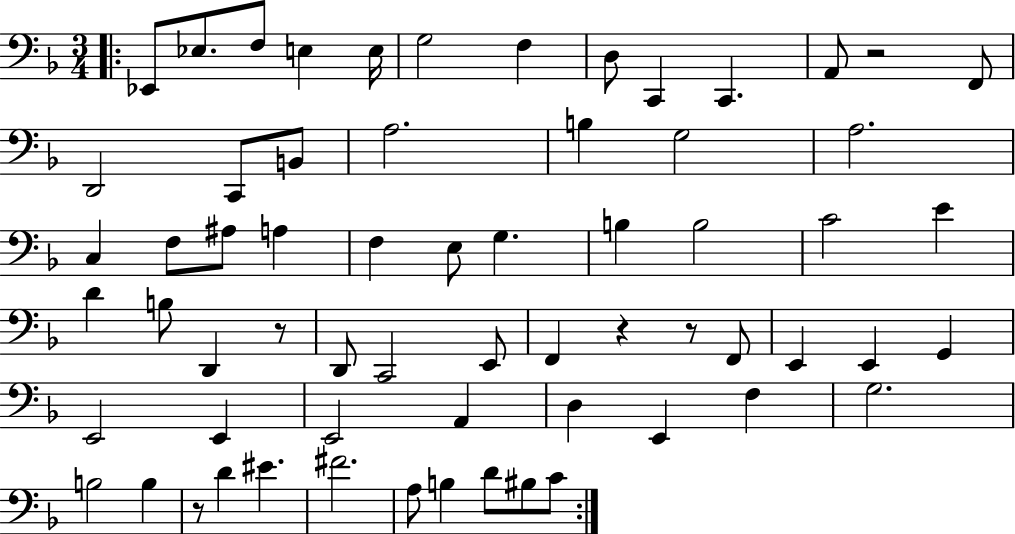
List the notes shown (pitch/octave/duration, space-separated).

Eb2/e Eb3/e. F3/e E3/q E3/s G3/h F3/q D3/e C2/q C2/q. A2/e R/h F2/e D2/h C2/e B2/e A3/h. B3/q G3/h A3/h. C3/q F3/e A#3/e A3/q F3/q E3/e G3/q. B3/q B3/h C4/h E4/q D4/q B3/e D2/q R/e D2/e C2/h E2/e F2/q R/q R/e F2/e E2/q E2/q G2/q E2/h E2/q E2/h A2/q D3/q E2/q F3/q G3/h. B3/h B3/q R/e D4/q E#4/q. F#4/h. A3/e B3/q D4/e B#3/e C4/e